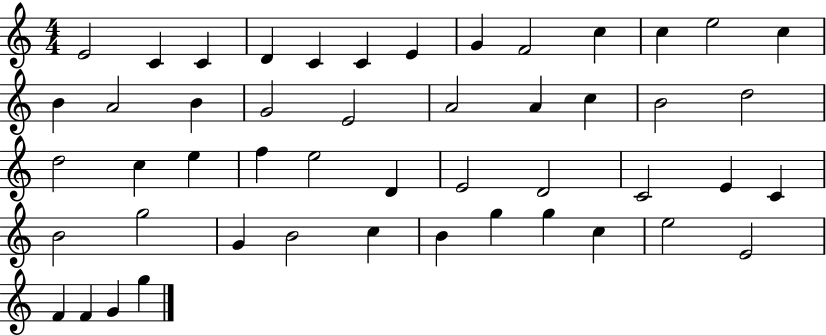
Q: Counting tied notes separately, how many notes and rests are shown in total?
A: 49